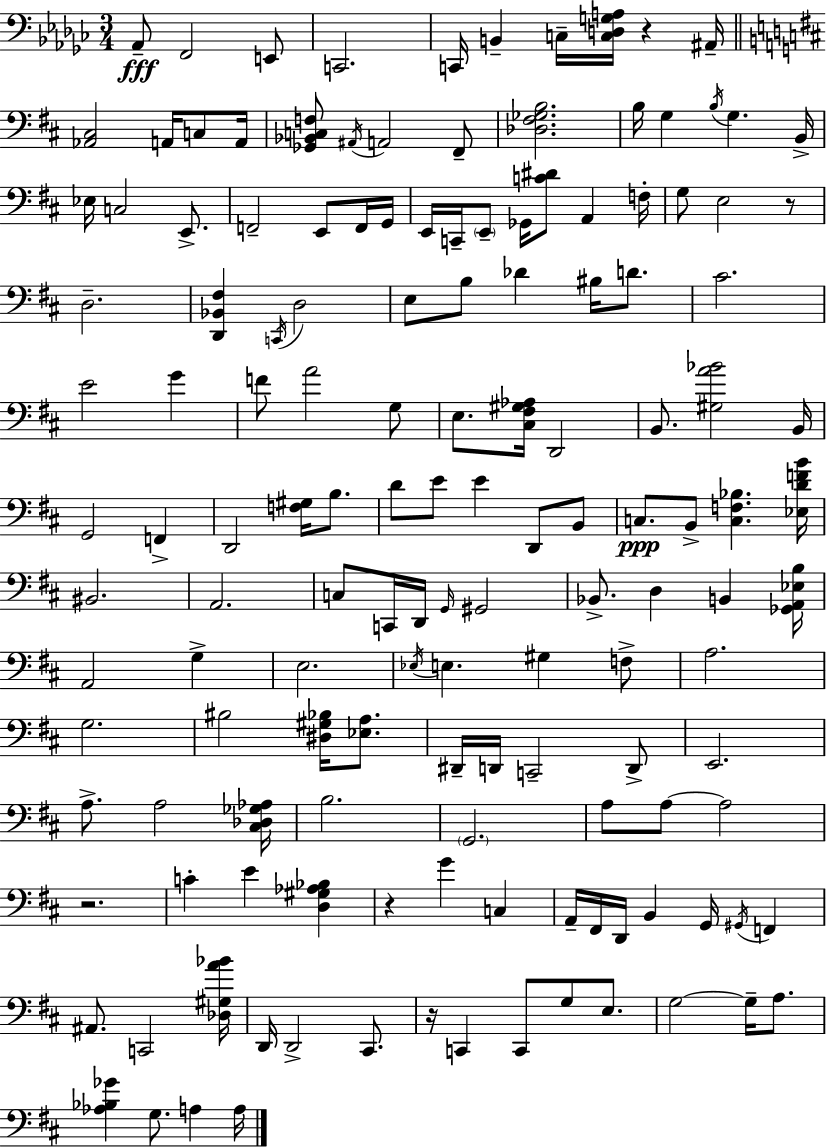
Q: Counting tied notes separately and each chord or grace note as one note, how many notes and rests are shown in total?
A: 144